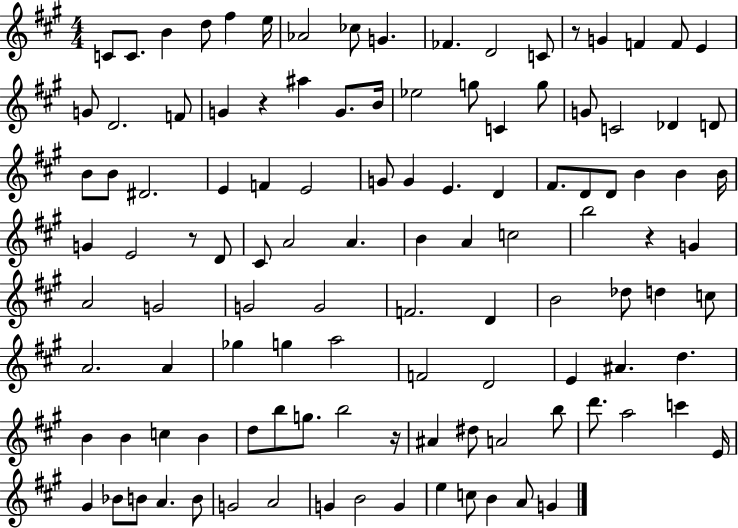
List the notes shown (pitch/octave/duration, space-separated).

C4/e C4/e. B4/q D5/e F#5/q E5/s Ab4/h Cb5/e G4/q. Fb4/q. D4/h C4/e R/e G4/q F4/q F4/e E4/q G4/e D4/h. F4/e G4/q R/q A#5/q G4/e. B4/s Eb5/h G5/e C4/q G5/e G4/e C4/h Db4/q D4/e B4/e B4/e D#4/h. E4/q F4/q E4/h G4/e G4/q E4/q. D4/q F#4/e. D4/e D4/e B4/q B4/q B4/s G4/q E4/h R/e D4/e C#4/e A4/h A4/q. B4/q A4/q C5/h B5/h R/q G4/q A4/h G4/h G4/h G4/h F4/h. D4/q B4/h Db5/e D5/q C5/e A4/h. A4/q Gb5/q G5/q A5/h F4/h D4/h E4/q A#4/q. D5/q. B4/q B4/q C5/q B4/q D5/e B5/e G5/e. B5/h R/s A#4/q D#5/e A4/h B5/e D6/e. A5/h C6/q E4/s G#4/q Bb4/e B4/e A4/q. B4/e G4/h A4/h G4/q B4/h G4/q E5/q C5/e B4/q A4/e G4/q